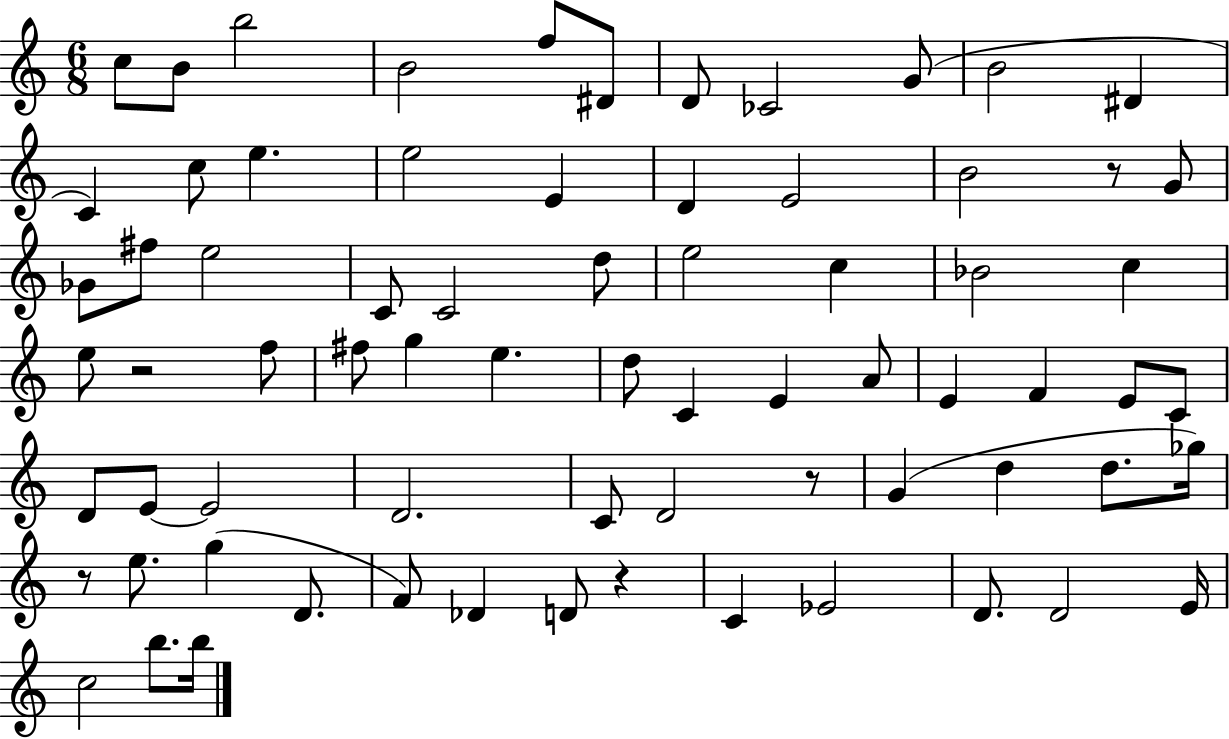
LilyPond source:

{
  \clef treble
  \numericTimeSignature
  \time 6/8
  \key c \major
  c''8 b'8 b''2 | b'2 f''8 dis'8 | d'8 ces'2 g'8( | b'2 dis'4 | \break c'4) c''8 e''4. | e''2 e'4 | d'4 e'2 | b'2 r8 g'8 | \break ges'8 fis''8 e''2 | c'8 c'2 d''8 | e''2 c''4 | bes'2 c''4 | \break e''8 r2 f''8 | fis''8 g''4 e''4. | d''8 c'4 e'4 a'8 | e'4 f'4 e'8 c'8 | \break d'8 e'8~ e'2 | d'2. | c'8 d'2 r8 | g'4( d''4 d''8. ges''16) | \break r8 e''8. g''4( d'8. | f'8) des'4 d'8 r4 | c'4 ees'2 | d'8. d'2 e'16 | \break c''2 b''8. b''16 | \bar "|."
}